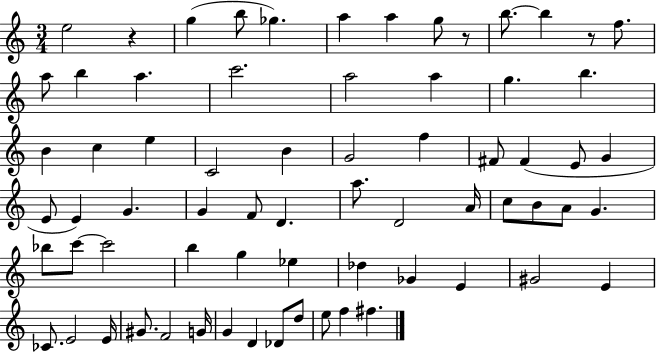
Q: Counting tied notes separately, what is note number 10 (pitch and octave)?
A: F5